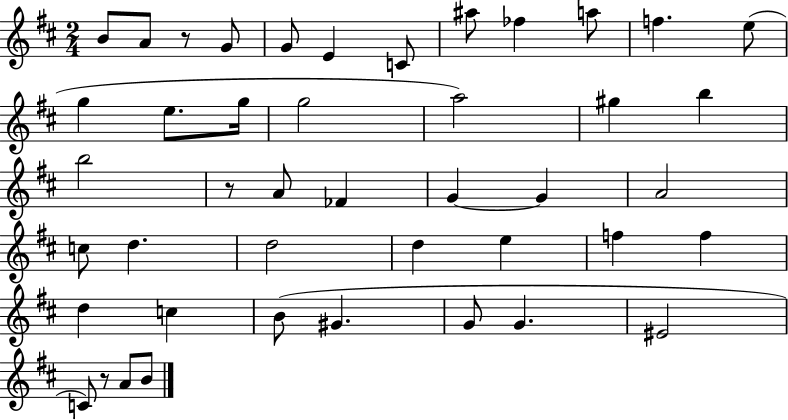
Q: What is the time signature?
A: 2/4